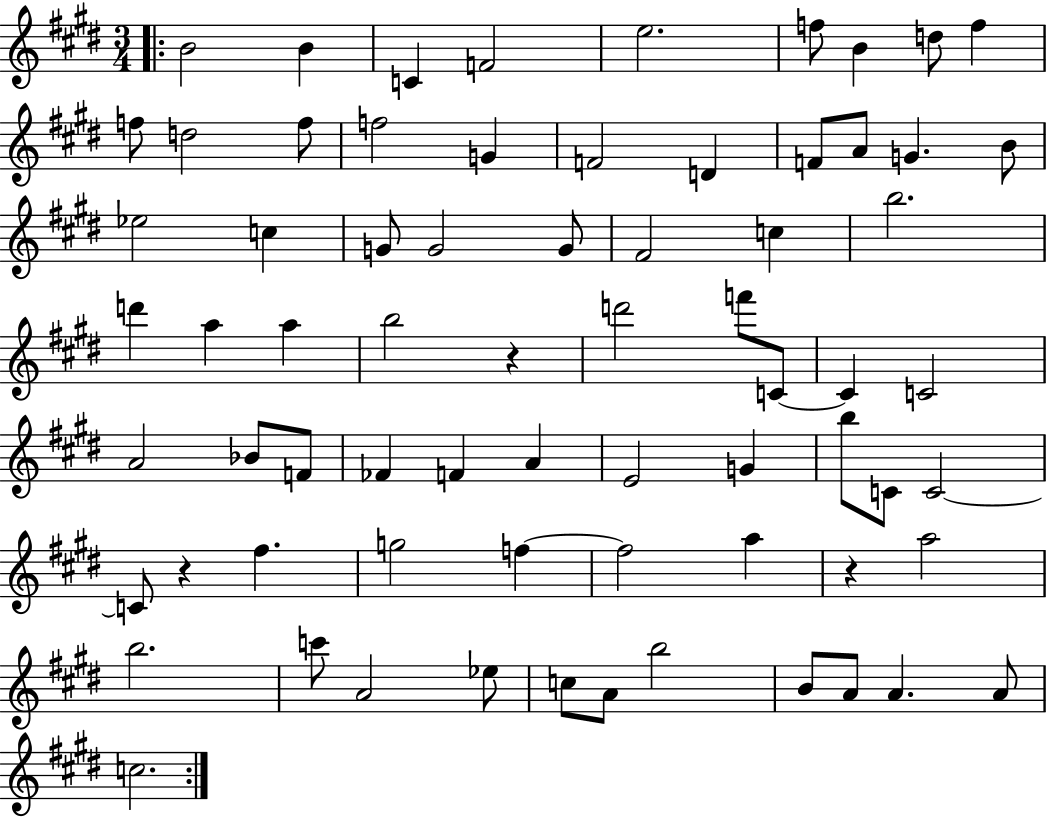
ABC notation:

X:1
T:
M:3/4
L:1/8
K:E
|: B4 B2 | =C2 =F4 | e6 | =f B2 =d =f2 |
=f =d4 =f | =f4 =G2 | =F4 =D2 | =F A =G3 B |
_e4 =c2 | =G =G4 =G | F4 =c2 | b6 |
=d'2 a2 a2 | b4 z2 | =d'4 =f' =C- | =C2 =C4 |
A4 _B =F | _F2 =F2 A2 | E4 =G2 | b =C =C4- |
=C z2 f3 | =g4 =f2- | =f4 a2 | z2 a4 |
b6 | =c' A4 _e | =c A b4 | B A A3 A |
=c6 :|